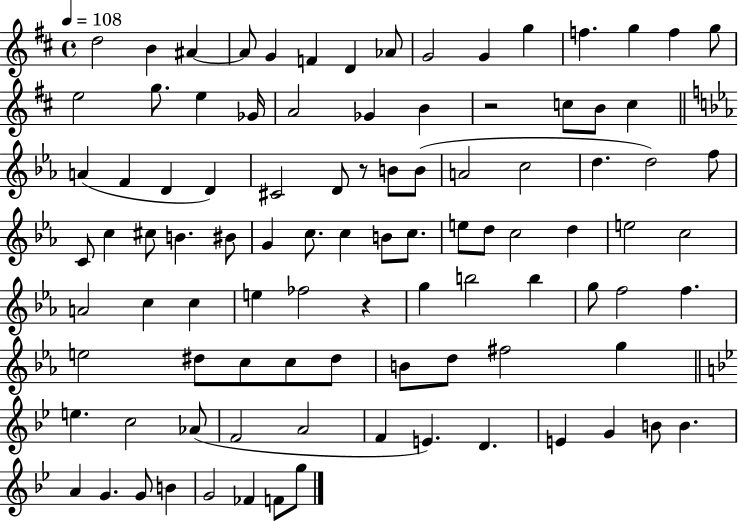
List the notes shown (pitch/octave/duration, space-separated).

D5/h B4/q A#4/q A#4/e G4/q F4/q D4/q Ab4/e G4/h G4/q G5/q F5/q. G5/q F5/q G5/e E5/h G5/e. E5/q Gb4/s A4/h Gb4/q B4/q R/h C5/e B4/e C5/q A4/q F4/q D4/q D4/q C#4/h D4/e R/e B4/e B4/e A4/h C5/h D5/q. D5/h F5/e C4/e C5/q C#5/e B4/q. B#4/e G4/q C5/e. C5/q B4/e C5/e. E5/e D5/e C5/h D5/q E5/h C5/h A4/h C5/q C5/q E5/q Fb5/h R/q G5/q B5/h B5/q G5/e F5/h F5/q. E5/h D#5/e C5/e C5/e D#5/e B4/e D5/e F#5/h G5/q E5/q. C5/h Ab4/e F4/h A4/h F4/q E4/q. D4/q. E4/q G4/q B4/e B4/q. A4/q G4/q. G4/e B4/q G4/h Fb4/q F4/e G5/e